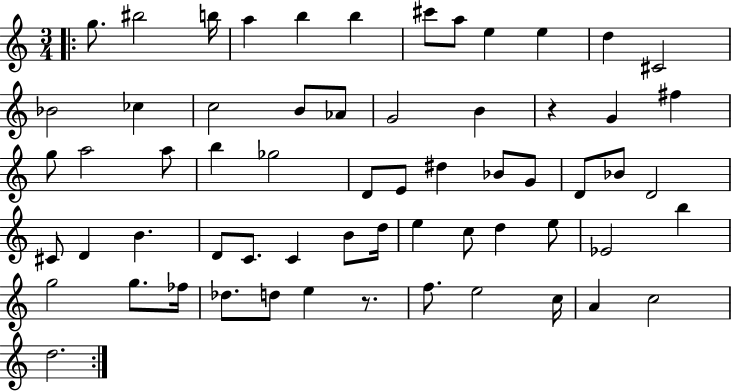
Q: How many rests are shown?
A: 2